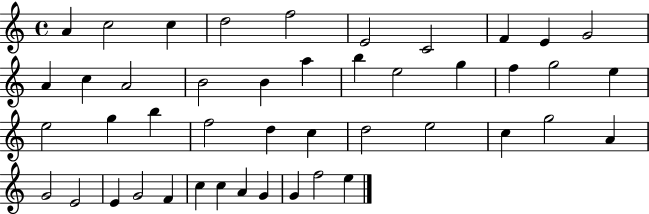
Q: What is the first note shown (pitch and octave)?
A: A4